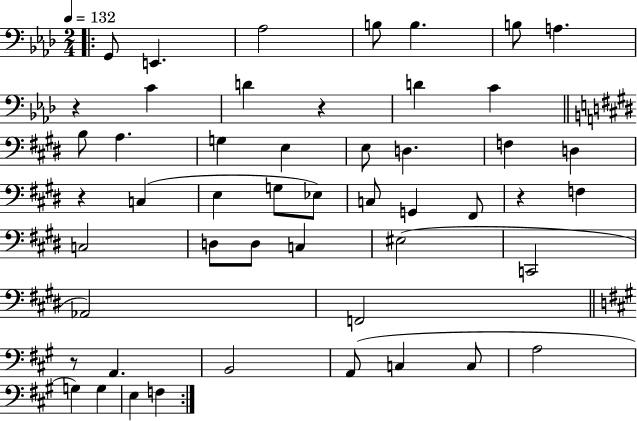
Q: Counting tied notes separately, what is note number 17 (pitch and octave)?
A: D3